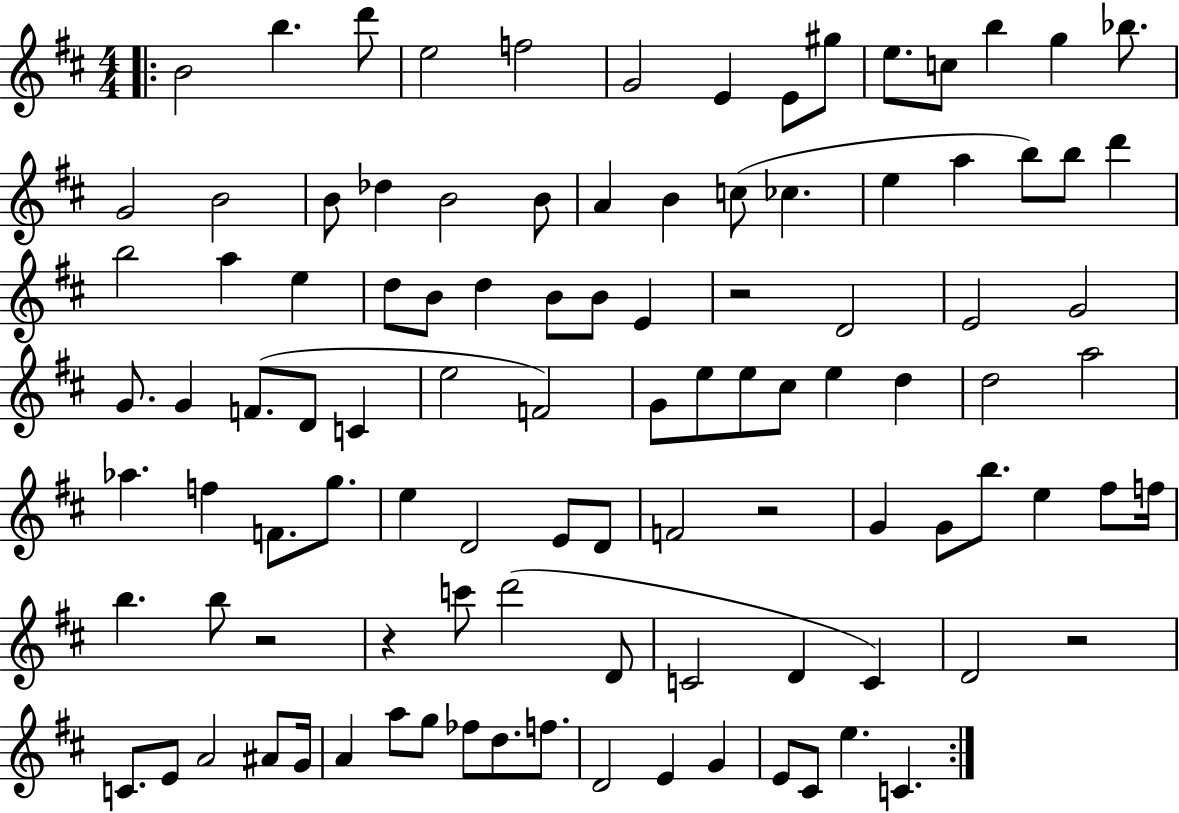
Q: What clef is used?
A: treble